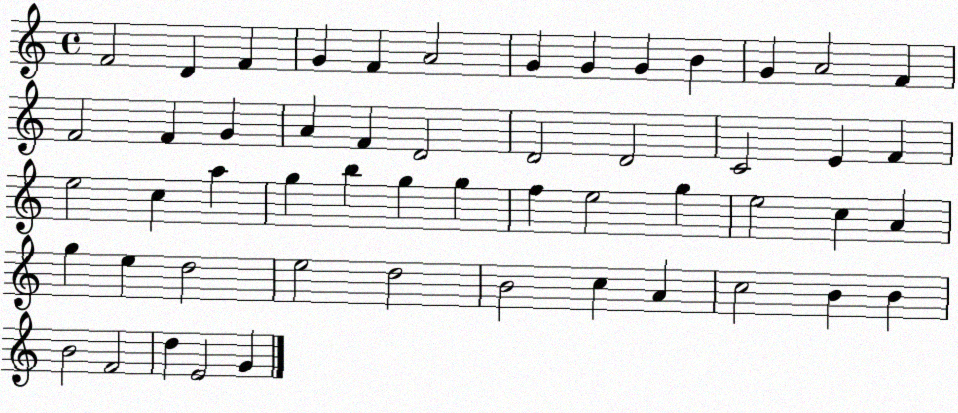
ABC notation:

X:1
T:
M:C
L:1/8
K:C
F4 D2 F2 | G2 F2 A4 | G2 G2 G2 B2 | G2 A4 F2 |
F4 F2 G2 | A2 F2 D4 | D4 D4 | C4 E2 F2 |
e4 c2 a2 | g2 b2 g2 g2 | f2 e4 g2 | e4 c2 A2 |
g2 e2 d4 | e4 d4 | B4 c2 A2 | c4 B2 B2 |
B4 F4 | d2 E4 G2 |]